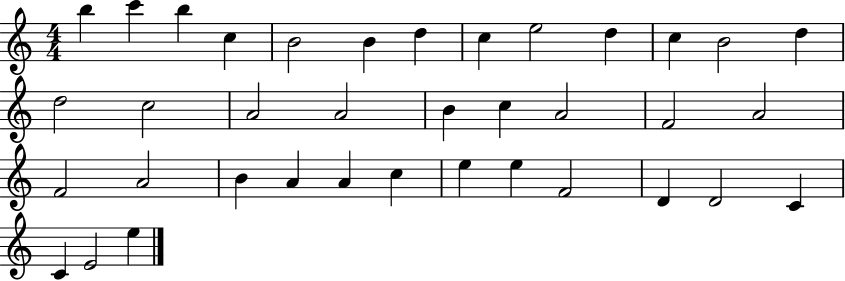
{
  \clef treble
  \numericTimeSignature
  \time 4/4
  \key c \major
  b''4 c'''4 b''4 c''4 | b'2 b'4 d''4 | c''4 e''2 d''4 | c''4 b'2 d''4 | \break d''2 c''2 | a'2 a'2 | b'4 c''4 a'2 | f'2 a'2 | \break f'2 a'2 | b'4 a'4 a'4 c''4 | e''4 e''4 f'2 | d'4 d'2 c'4 | \break c'4 e'2 e''4 | \bar "|."
}